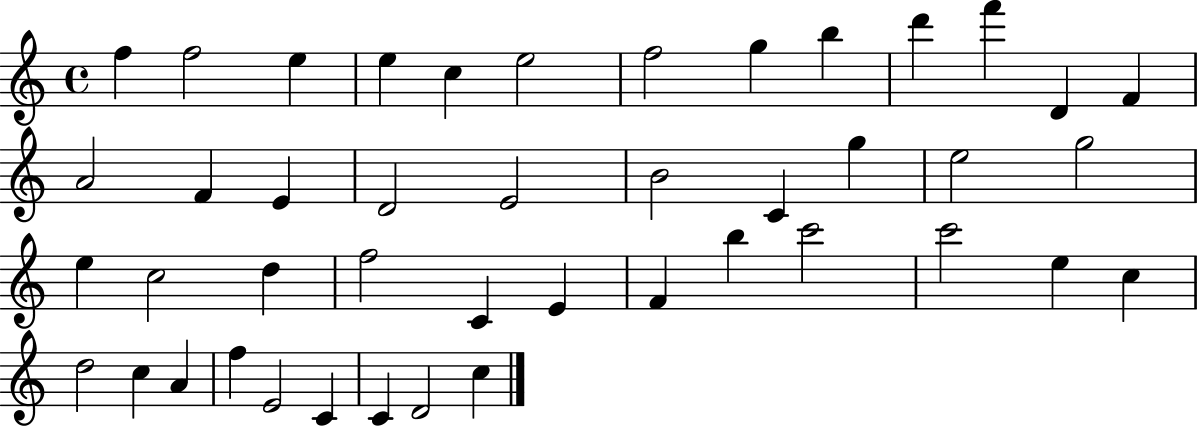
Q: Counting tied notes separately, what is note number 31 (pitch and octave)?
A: B5